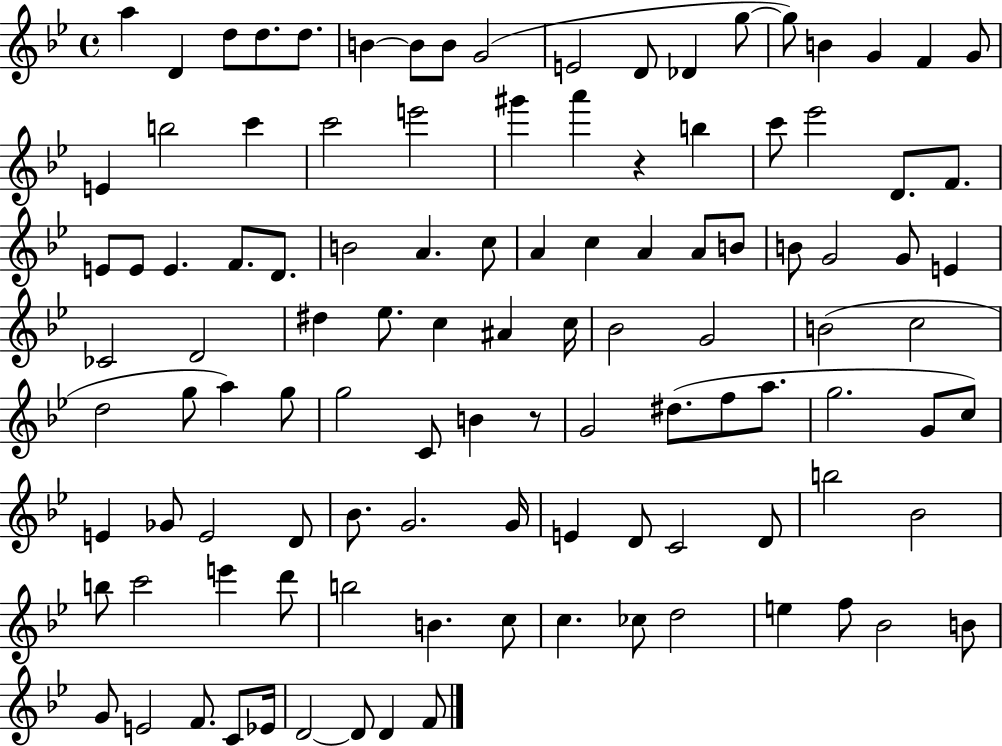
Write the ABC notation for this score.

X:1
T:
M:C
L:1/8
K:Bb
a2 D2 d d3/2 d3/2 | =B2- =B =B (G4 | =E4 D _D2 g- | g) =B2 G2 F2 G |
=E2 =b4 c'2 | c'4 =e'4 | ^g'2 a'2 z2 =b2 | c' e'4 D3/2 F3/2 |
=E =E =E3 F3/2 D3/2 | =B4 A3 c | A2 c2 A2 A =B | =B G4 G =E2 |
_C4 D4 | ^d2 e3/2 c2 ^A2 c/2 | B4 G4 | (=B4 c4 |
d4 g a2) g | g4 C =B2 z | G4 (^d3/2 f a3/2 | g6 G c) |
=E2 _G =E4 D | B3/2 G6 G/2 | =E2 D C4 D | =b4 _B4 |
=b c'4 =e'2 d' | =b4 =B3 c | c3 _c d4 | =e2 f B4 =B |
G =E4 F3/2 C _E/2 | D4- D D2 F |]